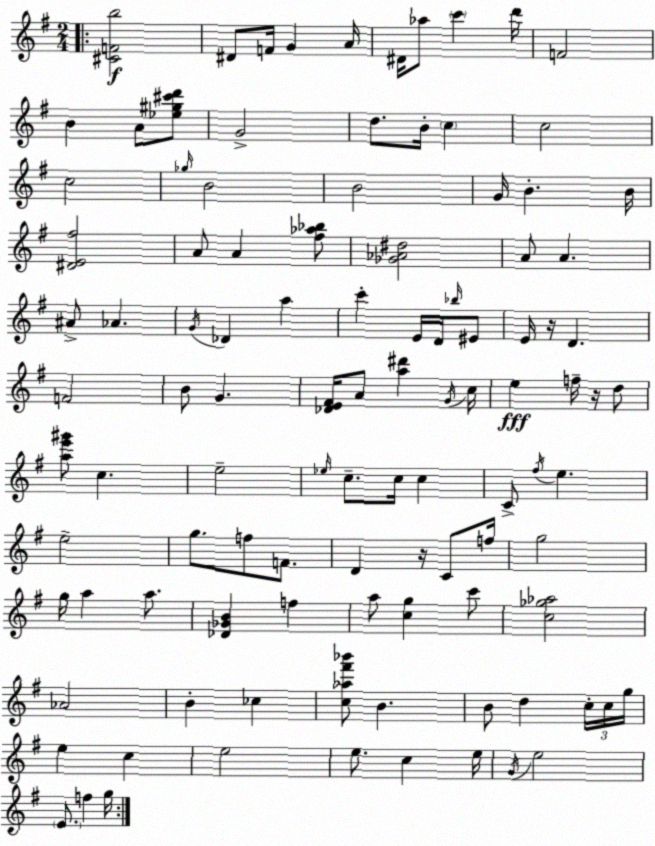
X:1
T:
M:2/4
L:1/8
K:G
|: !f![^C=Fb]4 | ^D =F/2 G2 A/2 | ^D/2 _a c'2 =d'/2 | =F4 |
B2 A [_e^g^c'd'] | !accent!G4 | d3/2 .B/2 c2 | c4 |
c4 | {_g/2} B4 | B4 | G/2 .B3 B/2 |
[^DEf]4 | A A2 [f_a_b] | [_G_A^d]4 | A A3 |
!accent!^A _A3 | {/G/2} _D2 a2 | .c'2 E/2 D/2 {_b/2} ^E | E/2 z/2 D3 |
=F4 | B G3 | [_DEF]/2 A [a^d']2 {/G/2} c/2 | !fff!e2 !tenuto!=f/2 z/2 d |
[ae'^g'] c3 | !tenuto!e4 | {_e/2} !tenuto!c3/2 c/2 c2 | !accent!C {/f/2} e3 |
!tenuto!e4 | g3/2 =f =F3/2 | D2 z/2 C =f/2 | g4 |
g/2 a2 a3/2 | [_D_GB]2 =f2 | a [cg]2 c' | [c_g_a]4 |
_A4 | .B2 _c2 | [c_af'_b'] =B3 | B d2 (3.c/2 c/2 g/2 |
e2 c2 | e4 | e3/2 c2 e/2 | {/G/2} e4 |
E3/2 =f2 g/2 :|